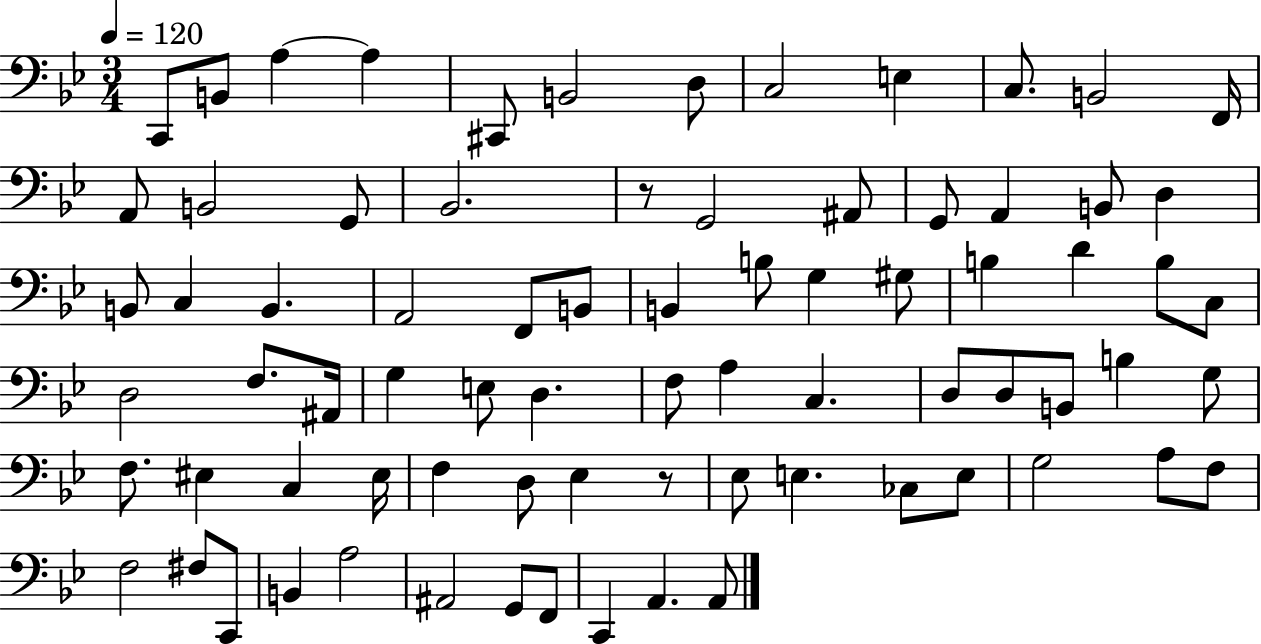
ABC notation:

X:1
T:
M:3/4
L:1/8
Q:1/4=120
K:Bb clef=bass
C,, =B,, A,2- A,2 | ^C,, =B,,4 D, | C,4 =E,2 | C,3/2 =B,,4 F,,/2 |
A,, =B,,4 G,, | B,,6 | z G,,4 ^A,, | G,, A,,2 =B,, D,2 |
=B,, C,2 =B,,3 | A,,4 F,, =B,, | =B,,2 =B, G,2 ^G, | =B,2 D2 =B, C, |
D,4 F,3/2 ^A,,/2 | G,2 =E, D,3 | F, A,2 C,3 | D, D, =B,, =B,2 G, |
F,3/2 ^E,2 C,2 ^E,/2 | F,2 D, E,2 z | E, =E,3 _C, =E, | G,4 A, F, |
F,4 ^F, C,, | =B,,2 A,4 | ^A,,4 G,, F,, | C,,2 A,,3 A,, |]